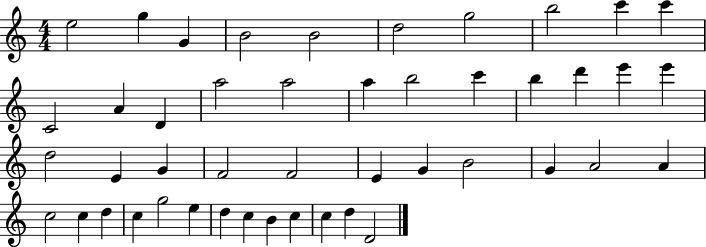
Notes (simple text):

E5/h G5/q G4/q B4/h B4/h D5/h G5/h B5/h C6/q C6/q C4/h A4/q D4/q A5/h A5/h A5/q B5/h C6/q B5/q D6/q E6/q E6/q D5/h E4/q G4/q F4/h F4/h E4/q G4/q B4/h G4/q A4/h A4/q C5/h C5/q D5/q C5/q G5/h E5/q D5/q C5/q B4/q C5/q C5/q D5/q D4/h